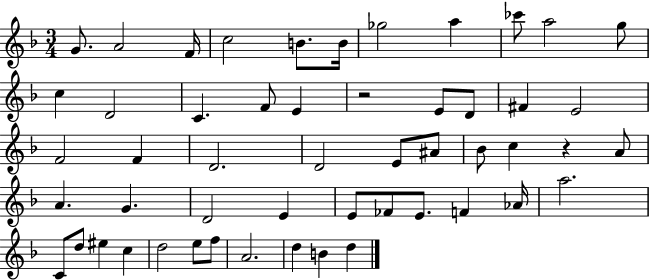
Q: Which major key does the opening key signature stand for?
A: F major